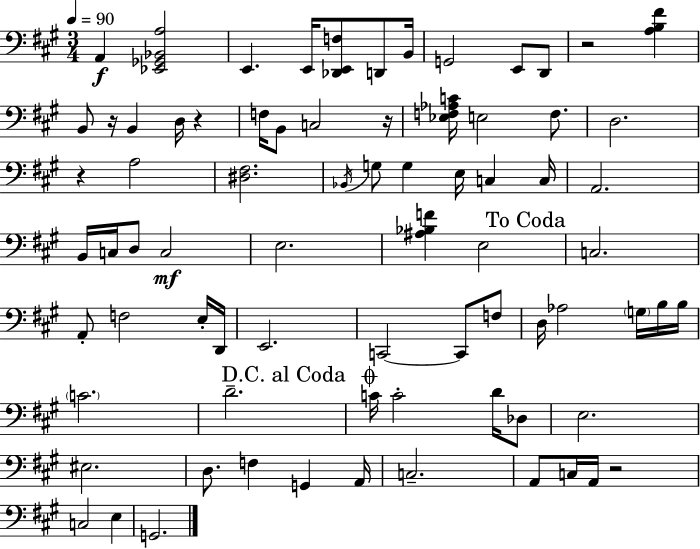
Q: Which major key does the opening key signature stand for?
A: A major